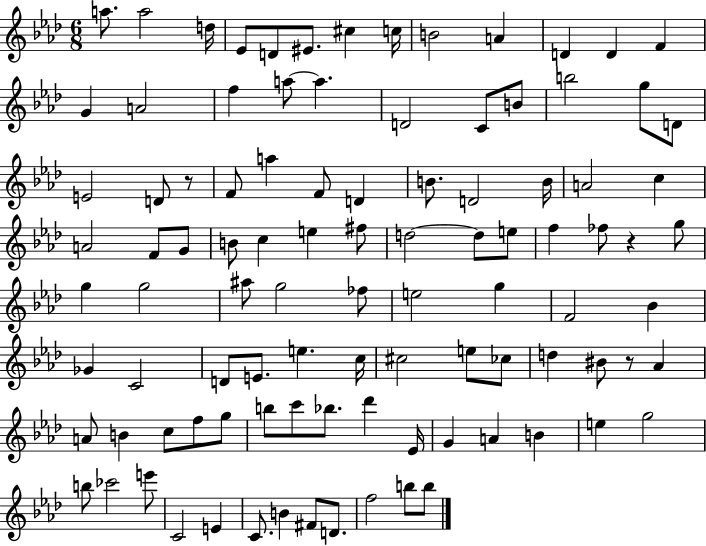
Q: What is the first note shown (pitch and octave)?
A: A5